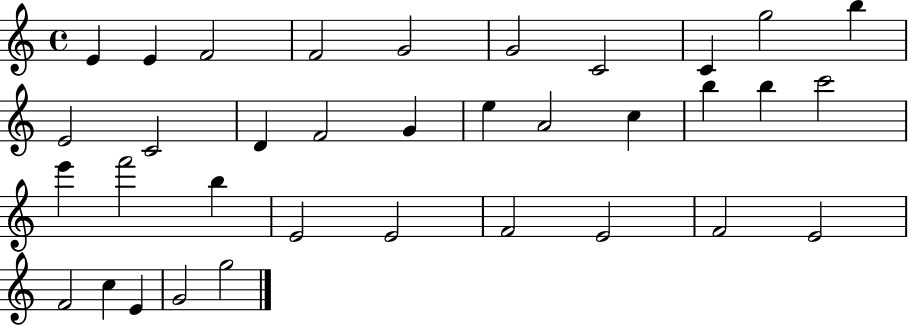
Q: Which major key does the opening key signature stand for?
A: C major